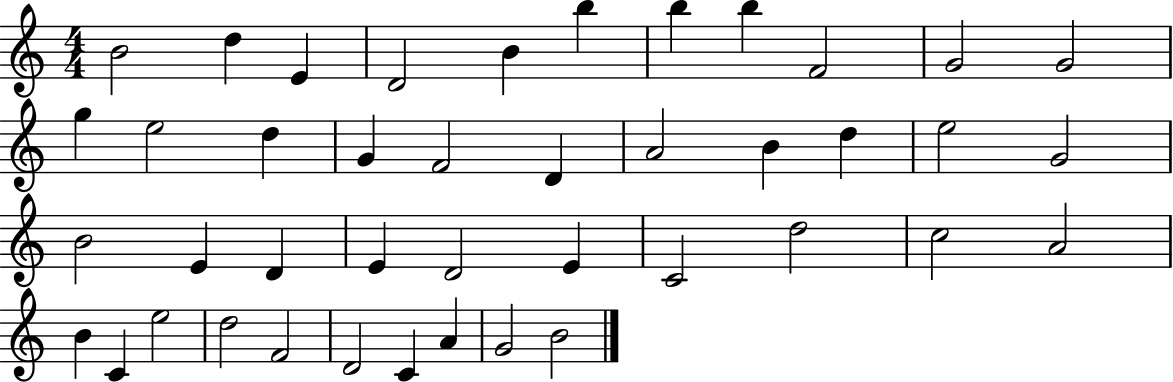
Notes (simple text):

B4/h D5/q E4/q D4/h B4/q B5/q B5/q B5/q F4/h G4/h G4/h G5/q E5/h D5/q G4/q F4/h D4/q A4/h B4/q D5/q E5/h G4/h B4/h E4/q D4/q E4/q D4/h E4/q C4/h D5/h C5/h A4/h B4/q C4/q E5/h D5/h F4/h D4/h C4/q A4/q G4/h B4/h